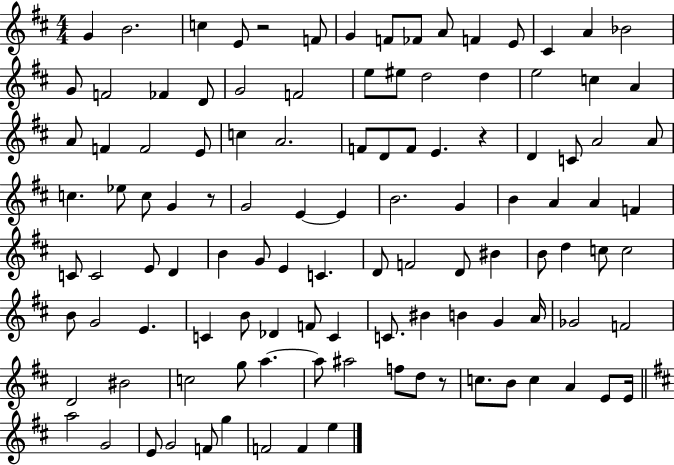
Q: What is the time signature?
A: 4/4